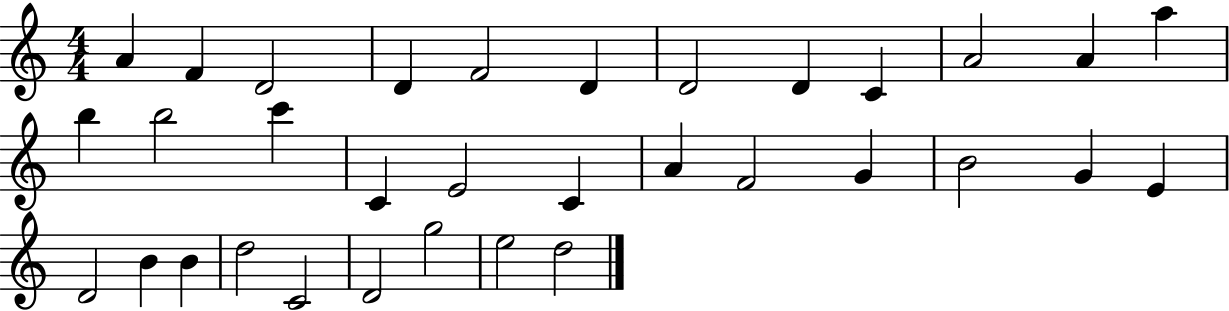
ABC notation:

X:1
T:
M:4/4
L:1/8
K:C
A2 F2 D4 | D2 F4 D2 | D4 D2 C2 | A4 A2 a2 |
b2 b4 c'2 | C2 E4 C2 | A2 F4 G2 | B4 G2 E2 |
D4 B2 B2 | d4 C4 | D4 g4 | e4 d4 |]